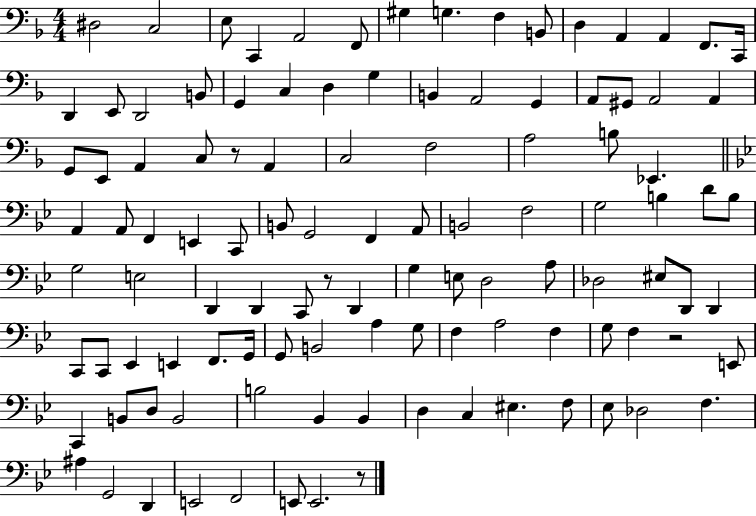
X:1
T:
M:4/4
L:1/8
K:F clef=bass
^D,4 C,4 | E, C,,2 A,,4 F,, | ^G,2 =G,3 F,2 =B,, | D,2 A,,2 A,,2 F,,3/2 C,,/2 |
D,,2 E,, D,,4 =B,, | G,,2 C,2 D,2 G,2 | =B,,2 A,,4 G,,2 | A,, ^G,, A,,4 A,,2 |
G,, E,, A,,2 C, z A,,2 | C,4 F,4 | A,4 =B, _E,,3 ||
K:Bb clef=bass
A,,2 A,, F,,2 =E,,2 C,, | =B,, G,,4 F,,2 A,, | =B,,4 F,4 | G,4 =B,2 D =B, |
G,4 =E,4 | D,,2 D,,2 C,, z D,,2 | G,2 =E, D,4 A, | _D,4 ^E, =D,, =D,,2 |
C,, C,, E,,2 =E,,2 F,,3/2 G,,/2 | G,, =B,,4 A,2 G, | F,2 A,4 F,2 | G, F,2 z4 =E,, |
C,,2 =B,, D, =B,,4 | =B,4 _B,,2 _B,,2 | D,2 C,2 ^E,3 F, | E, _D,4 F,3 |
^A,2 G,,4 D,,2 | =E,,4 F,,4 | =E,, =E,,6 z |]